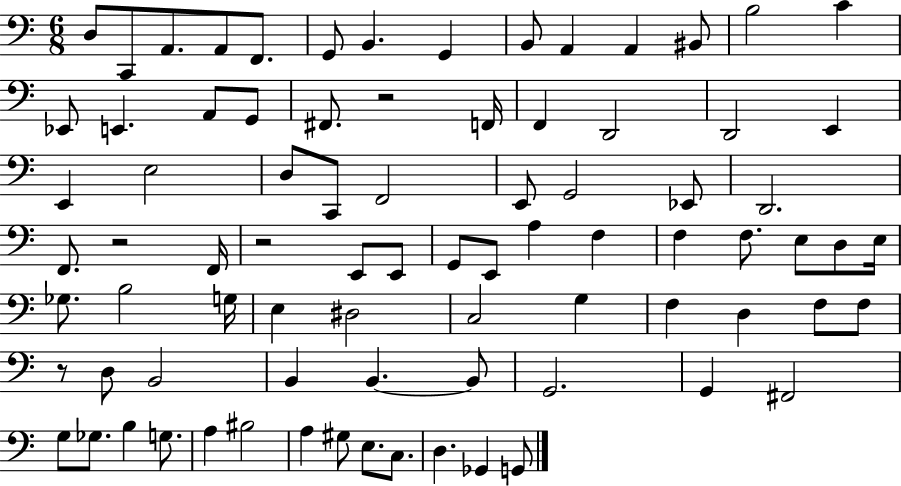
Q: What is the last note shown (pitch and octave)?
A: G2